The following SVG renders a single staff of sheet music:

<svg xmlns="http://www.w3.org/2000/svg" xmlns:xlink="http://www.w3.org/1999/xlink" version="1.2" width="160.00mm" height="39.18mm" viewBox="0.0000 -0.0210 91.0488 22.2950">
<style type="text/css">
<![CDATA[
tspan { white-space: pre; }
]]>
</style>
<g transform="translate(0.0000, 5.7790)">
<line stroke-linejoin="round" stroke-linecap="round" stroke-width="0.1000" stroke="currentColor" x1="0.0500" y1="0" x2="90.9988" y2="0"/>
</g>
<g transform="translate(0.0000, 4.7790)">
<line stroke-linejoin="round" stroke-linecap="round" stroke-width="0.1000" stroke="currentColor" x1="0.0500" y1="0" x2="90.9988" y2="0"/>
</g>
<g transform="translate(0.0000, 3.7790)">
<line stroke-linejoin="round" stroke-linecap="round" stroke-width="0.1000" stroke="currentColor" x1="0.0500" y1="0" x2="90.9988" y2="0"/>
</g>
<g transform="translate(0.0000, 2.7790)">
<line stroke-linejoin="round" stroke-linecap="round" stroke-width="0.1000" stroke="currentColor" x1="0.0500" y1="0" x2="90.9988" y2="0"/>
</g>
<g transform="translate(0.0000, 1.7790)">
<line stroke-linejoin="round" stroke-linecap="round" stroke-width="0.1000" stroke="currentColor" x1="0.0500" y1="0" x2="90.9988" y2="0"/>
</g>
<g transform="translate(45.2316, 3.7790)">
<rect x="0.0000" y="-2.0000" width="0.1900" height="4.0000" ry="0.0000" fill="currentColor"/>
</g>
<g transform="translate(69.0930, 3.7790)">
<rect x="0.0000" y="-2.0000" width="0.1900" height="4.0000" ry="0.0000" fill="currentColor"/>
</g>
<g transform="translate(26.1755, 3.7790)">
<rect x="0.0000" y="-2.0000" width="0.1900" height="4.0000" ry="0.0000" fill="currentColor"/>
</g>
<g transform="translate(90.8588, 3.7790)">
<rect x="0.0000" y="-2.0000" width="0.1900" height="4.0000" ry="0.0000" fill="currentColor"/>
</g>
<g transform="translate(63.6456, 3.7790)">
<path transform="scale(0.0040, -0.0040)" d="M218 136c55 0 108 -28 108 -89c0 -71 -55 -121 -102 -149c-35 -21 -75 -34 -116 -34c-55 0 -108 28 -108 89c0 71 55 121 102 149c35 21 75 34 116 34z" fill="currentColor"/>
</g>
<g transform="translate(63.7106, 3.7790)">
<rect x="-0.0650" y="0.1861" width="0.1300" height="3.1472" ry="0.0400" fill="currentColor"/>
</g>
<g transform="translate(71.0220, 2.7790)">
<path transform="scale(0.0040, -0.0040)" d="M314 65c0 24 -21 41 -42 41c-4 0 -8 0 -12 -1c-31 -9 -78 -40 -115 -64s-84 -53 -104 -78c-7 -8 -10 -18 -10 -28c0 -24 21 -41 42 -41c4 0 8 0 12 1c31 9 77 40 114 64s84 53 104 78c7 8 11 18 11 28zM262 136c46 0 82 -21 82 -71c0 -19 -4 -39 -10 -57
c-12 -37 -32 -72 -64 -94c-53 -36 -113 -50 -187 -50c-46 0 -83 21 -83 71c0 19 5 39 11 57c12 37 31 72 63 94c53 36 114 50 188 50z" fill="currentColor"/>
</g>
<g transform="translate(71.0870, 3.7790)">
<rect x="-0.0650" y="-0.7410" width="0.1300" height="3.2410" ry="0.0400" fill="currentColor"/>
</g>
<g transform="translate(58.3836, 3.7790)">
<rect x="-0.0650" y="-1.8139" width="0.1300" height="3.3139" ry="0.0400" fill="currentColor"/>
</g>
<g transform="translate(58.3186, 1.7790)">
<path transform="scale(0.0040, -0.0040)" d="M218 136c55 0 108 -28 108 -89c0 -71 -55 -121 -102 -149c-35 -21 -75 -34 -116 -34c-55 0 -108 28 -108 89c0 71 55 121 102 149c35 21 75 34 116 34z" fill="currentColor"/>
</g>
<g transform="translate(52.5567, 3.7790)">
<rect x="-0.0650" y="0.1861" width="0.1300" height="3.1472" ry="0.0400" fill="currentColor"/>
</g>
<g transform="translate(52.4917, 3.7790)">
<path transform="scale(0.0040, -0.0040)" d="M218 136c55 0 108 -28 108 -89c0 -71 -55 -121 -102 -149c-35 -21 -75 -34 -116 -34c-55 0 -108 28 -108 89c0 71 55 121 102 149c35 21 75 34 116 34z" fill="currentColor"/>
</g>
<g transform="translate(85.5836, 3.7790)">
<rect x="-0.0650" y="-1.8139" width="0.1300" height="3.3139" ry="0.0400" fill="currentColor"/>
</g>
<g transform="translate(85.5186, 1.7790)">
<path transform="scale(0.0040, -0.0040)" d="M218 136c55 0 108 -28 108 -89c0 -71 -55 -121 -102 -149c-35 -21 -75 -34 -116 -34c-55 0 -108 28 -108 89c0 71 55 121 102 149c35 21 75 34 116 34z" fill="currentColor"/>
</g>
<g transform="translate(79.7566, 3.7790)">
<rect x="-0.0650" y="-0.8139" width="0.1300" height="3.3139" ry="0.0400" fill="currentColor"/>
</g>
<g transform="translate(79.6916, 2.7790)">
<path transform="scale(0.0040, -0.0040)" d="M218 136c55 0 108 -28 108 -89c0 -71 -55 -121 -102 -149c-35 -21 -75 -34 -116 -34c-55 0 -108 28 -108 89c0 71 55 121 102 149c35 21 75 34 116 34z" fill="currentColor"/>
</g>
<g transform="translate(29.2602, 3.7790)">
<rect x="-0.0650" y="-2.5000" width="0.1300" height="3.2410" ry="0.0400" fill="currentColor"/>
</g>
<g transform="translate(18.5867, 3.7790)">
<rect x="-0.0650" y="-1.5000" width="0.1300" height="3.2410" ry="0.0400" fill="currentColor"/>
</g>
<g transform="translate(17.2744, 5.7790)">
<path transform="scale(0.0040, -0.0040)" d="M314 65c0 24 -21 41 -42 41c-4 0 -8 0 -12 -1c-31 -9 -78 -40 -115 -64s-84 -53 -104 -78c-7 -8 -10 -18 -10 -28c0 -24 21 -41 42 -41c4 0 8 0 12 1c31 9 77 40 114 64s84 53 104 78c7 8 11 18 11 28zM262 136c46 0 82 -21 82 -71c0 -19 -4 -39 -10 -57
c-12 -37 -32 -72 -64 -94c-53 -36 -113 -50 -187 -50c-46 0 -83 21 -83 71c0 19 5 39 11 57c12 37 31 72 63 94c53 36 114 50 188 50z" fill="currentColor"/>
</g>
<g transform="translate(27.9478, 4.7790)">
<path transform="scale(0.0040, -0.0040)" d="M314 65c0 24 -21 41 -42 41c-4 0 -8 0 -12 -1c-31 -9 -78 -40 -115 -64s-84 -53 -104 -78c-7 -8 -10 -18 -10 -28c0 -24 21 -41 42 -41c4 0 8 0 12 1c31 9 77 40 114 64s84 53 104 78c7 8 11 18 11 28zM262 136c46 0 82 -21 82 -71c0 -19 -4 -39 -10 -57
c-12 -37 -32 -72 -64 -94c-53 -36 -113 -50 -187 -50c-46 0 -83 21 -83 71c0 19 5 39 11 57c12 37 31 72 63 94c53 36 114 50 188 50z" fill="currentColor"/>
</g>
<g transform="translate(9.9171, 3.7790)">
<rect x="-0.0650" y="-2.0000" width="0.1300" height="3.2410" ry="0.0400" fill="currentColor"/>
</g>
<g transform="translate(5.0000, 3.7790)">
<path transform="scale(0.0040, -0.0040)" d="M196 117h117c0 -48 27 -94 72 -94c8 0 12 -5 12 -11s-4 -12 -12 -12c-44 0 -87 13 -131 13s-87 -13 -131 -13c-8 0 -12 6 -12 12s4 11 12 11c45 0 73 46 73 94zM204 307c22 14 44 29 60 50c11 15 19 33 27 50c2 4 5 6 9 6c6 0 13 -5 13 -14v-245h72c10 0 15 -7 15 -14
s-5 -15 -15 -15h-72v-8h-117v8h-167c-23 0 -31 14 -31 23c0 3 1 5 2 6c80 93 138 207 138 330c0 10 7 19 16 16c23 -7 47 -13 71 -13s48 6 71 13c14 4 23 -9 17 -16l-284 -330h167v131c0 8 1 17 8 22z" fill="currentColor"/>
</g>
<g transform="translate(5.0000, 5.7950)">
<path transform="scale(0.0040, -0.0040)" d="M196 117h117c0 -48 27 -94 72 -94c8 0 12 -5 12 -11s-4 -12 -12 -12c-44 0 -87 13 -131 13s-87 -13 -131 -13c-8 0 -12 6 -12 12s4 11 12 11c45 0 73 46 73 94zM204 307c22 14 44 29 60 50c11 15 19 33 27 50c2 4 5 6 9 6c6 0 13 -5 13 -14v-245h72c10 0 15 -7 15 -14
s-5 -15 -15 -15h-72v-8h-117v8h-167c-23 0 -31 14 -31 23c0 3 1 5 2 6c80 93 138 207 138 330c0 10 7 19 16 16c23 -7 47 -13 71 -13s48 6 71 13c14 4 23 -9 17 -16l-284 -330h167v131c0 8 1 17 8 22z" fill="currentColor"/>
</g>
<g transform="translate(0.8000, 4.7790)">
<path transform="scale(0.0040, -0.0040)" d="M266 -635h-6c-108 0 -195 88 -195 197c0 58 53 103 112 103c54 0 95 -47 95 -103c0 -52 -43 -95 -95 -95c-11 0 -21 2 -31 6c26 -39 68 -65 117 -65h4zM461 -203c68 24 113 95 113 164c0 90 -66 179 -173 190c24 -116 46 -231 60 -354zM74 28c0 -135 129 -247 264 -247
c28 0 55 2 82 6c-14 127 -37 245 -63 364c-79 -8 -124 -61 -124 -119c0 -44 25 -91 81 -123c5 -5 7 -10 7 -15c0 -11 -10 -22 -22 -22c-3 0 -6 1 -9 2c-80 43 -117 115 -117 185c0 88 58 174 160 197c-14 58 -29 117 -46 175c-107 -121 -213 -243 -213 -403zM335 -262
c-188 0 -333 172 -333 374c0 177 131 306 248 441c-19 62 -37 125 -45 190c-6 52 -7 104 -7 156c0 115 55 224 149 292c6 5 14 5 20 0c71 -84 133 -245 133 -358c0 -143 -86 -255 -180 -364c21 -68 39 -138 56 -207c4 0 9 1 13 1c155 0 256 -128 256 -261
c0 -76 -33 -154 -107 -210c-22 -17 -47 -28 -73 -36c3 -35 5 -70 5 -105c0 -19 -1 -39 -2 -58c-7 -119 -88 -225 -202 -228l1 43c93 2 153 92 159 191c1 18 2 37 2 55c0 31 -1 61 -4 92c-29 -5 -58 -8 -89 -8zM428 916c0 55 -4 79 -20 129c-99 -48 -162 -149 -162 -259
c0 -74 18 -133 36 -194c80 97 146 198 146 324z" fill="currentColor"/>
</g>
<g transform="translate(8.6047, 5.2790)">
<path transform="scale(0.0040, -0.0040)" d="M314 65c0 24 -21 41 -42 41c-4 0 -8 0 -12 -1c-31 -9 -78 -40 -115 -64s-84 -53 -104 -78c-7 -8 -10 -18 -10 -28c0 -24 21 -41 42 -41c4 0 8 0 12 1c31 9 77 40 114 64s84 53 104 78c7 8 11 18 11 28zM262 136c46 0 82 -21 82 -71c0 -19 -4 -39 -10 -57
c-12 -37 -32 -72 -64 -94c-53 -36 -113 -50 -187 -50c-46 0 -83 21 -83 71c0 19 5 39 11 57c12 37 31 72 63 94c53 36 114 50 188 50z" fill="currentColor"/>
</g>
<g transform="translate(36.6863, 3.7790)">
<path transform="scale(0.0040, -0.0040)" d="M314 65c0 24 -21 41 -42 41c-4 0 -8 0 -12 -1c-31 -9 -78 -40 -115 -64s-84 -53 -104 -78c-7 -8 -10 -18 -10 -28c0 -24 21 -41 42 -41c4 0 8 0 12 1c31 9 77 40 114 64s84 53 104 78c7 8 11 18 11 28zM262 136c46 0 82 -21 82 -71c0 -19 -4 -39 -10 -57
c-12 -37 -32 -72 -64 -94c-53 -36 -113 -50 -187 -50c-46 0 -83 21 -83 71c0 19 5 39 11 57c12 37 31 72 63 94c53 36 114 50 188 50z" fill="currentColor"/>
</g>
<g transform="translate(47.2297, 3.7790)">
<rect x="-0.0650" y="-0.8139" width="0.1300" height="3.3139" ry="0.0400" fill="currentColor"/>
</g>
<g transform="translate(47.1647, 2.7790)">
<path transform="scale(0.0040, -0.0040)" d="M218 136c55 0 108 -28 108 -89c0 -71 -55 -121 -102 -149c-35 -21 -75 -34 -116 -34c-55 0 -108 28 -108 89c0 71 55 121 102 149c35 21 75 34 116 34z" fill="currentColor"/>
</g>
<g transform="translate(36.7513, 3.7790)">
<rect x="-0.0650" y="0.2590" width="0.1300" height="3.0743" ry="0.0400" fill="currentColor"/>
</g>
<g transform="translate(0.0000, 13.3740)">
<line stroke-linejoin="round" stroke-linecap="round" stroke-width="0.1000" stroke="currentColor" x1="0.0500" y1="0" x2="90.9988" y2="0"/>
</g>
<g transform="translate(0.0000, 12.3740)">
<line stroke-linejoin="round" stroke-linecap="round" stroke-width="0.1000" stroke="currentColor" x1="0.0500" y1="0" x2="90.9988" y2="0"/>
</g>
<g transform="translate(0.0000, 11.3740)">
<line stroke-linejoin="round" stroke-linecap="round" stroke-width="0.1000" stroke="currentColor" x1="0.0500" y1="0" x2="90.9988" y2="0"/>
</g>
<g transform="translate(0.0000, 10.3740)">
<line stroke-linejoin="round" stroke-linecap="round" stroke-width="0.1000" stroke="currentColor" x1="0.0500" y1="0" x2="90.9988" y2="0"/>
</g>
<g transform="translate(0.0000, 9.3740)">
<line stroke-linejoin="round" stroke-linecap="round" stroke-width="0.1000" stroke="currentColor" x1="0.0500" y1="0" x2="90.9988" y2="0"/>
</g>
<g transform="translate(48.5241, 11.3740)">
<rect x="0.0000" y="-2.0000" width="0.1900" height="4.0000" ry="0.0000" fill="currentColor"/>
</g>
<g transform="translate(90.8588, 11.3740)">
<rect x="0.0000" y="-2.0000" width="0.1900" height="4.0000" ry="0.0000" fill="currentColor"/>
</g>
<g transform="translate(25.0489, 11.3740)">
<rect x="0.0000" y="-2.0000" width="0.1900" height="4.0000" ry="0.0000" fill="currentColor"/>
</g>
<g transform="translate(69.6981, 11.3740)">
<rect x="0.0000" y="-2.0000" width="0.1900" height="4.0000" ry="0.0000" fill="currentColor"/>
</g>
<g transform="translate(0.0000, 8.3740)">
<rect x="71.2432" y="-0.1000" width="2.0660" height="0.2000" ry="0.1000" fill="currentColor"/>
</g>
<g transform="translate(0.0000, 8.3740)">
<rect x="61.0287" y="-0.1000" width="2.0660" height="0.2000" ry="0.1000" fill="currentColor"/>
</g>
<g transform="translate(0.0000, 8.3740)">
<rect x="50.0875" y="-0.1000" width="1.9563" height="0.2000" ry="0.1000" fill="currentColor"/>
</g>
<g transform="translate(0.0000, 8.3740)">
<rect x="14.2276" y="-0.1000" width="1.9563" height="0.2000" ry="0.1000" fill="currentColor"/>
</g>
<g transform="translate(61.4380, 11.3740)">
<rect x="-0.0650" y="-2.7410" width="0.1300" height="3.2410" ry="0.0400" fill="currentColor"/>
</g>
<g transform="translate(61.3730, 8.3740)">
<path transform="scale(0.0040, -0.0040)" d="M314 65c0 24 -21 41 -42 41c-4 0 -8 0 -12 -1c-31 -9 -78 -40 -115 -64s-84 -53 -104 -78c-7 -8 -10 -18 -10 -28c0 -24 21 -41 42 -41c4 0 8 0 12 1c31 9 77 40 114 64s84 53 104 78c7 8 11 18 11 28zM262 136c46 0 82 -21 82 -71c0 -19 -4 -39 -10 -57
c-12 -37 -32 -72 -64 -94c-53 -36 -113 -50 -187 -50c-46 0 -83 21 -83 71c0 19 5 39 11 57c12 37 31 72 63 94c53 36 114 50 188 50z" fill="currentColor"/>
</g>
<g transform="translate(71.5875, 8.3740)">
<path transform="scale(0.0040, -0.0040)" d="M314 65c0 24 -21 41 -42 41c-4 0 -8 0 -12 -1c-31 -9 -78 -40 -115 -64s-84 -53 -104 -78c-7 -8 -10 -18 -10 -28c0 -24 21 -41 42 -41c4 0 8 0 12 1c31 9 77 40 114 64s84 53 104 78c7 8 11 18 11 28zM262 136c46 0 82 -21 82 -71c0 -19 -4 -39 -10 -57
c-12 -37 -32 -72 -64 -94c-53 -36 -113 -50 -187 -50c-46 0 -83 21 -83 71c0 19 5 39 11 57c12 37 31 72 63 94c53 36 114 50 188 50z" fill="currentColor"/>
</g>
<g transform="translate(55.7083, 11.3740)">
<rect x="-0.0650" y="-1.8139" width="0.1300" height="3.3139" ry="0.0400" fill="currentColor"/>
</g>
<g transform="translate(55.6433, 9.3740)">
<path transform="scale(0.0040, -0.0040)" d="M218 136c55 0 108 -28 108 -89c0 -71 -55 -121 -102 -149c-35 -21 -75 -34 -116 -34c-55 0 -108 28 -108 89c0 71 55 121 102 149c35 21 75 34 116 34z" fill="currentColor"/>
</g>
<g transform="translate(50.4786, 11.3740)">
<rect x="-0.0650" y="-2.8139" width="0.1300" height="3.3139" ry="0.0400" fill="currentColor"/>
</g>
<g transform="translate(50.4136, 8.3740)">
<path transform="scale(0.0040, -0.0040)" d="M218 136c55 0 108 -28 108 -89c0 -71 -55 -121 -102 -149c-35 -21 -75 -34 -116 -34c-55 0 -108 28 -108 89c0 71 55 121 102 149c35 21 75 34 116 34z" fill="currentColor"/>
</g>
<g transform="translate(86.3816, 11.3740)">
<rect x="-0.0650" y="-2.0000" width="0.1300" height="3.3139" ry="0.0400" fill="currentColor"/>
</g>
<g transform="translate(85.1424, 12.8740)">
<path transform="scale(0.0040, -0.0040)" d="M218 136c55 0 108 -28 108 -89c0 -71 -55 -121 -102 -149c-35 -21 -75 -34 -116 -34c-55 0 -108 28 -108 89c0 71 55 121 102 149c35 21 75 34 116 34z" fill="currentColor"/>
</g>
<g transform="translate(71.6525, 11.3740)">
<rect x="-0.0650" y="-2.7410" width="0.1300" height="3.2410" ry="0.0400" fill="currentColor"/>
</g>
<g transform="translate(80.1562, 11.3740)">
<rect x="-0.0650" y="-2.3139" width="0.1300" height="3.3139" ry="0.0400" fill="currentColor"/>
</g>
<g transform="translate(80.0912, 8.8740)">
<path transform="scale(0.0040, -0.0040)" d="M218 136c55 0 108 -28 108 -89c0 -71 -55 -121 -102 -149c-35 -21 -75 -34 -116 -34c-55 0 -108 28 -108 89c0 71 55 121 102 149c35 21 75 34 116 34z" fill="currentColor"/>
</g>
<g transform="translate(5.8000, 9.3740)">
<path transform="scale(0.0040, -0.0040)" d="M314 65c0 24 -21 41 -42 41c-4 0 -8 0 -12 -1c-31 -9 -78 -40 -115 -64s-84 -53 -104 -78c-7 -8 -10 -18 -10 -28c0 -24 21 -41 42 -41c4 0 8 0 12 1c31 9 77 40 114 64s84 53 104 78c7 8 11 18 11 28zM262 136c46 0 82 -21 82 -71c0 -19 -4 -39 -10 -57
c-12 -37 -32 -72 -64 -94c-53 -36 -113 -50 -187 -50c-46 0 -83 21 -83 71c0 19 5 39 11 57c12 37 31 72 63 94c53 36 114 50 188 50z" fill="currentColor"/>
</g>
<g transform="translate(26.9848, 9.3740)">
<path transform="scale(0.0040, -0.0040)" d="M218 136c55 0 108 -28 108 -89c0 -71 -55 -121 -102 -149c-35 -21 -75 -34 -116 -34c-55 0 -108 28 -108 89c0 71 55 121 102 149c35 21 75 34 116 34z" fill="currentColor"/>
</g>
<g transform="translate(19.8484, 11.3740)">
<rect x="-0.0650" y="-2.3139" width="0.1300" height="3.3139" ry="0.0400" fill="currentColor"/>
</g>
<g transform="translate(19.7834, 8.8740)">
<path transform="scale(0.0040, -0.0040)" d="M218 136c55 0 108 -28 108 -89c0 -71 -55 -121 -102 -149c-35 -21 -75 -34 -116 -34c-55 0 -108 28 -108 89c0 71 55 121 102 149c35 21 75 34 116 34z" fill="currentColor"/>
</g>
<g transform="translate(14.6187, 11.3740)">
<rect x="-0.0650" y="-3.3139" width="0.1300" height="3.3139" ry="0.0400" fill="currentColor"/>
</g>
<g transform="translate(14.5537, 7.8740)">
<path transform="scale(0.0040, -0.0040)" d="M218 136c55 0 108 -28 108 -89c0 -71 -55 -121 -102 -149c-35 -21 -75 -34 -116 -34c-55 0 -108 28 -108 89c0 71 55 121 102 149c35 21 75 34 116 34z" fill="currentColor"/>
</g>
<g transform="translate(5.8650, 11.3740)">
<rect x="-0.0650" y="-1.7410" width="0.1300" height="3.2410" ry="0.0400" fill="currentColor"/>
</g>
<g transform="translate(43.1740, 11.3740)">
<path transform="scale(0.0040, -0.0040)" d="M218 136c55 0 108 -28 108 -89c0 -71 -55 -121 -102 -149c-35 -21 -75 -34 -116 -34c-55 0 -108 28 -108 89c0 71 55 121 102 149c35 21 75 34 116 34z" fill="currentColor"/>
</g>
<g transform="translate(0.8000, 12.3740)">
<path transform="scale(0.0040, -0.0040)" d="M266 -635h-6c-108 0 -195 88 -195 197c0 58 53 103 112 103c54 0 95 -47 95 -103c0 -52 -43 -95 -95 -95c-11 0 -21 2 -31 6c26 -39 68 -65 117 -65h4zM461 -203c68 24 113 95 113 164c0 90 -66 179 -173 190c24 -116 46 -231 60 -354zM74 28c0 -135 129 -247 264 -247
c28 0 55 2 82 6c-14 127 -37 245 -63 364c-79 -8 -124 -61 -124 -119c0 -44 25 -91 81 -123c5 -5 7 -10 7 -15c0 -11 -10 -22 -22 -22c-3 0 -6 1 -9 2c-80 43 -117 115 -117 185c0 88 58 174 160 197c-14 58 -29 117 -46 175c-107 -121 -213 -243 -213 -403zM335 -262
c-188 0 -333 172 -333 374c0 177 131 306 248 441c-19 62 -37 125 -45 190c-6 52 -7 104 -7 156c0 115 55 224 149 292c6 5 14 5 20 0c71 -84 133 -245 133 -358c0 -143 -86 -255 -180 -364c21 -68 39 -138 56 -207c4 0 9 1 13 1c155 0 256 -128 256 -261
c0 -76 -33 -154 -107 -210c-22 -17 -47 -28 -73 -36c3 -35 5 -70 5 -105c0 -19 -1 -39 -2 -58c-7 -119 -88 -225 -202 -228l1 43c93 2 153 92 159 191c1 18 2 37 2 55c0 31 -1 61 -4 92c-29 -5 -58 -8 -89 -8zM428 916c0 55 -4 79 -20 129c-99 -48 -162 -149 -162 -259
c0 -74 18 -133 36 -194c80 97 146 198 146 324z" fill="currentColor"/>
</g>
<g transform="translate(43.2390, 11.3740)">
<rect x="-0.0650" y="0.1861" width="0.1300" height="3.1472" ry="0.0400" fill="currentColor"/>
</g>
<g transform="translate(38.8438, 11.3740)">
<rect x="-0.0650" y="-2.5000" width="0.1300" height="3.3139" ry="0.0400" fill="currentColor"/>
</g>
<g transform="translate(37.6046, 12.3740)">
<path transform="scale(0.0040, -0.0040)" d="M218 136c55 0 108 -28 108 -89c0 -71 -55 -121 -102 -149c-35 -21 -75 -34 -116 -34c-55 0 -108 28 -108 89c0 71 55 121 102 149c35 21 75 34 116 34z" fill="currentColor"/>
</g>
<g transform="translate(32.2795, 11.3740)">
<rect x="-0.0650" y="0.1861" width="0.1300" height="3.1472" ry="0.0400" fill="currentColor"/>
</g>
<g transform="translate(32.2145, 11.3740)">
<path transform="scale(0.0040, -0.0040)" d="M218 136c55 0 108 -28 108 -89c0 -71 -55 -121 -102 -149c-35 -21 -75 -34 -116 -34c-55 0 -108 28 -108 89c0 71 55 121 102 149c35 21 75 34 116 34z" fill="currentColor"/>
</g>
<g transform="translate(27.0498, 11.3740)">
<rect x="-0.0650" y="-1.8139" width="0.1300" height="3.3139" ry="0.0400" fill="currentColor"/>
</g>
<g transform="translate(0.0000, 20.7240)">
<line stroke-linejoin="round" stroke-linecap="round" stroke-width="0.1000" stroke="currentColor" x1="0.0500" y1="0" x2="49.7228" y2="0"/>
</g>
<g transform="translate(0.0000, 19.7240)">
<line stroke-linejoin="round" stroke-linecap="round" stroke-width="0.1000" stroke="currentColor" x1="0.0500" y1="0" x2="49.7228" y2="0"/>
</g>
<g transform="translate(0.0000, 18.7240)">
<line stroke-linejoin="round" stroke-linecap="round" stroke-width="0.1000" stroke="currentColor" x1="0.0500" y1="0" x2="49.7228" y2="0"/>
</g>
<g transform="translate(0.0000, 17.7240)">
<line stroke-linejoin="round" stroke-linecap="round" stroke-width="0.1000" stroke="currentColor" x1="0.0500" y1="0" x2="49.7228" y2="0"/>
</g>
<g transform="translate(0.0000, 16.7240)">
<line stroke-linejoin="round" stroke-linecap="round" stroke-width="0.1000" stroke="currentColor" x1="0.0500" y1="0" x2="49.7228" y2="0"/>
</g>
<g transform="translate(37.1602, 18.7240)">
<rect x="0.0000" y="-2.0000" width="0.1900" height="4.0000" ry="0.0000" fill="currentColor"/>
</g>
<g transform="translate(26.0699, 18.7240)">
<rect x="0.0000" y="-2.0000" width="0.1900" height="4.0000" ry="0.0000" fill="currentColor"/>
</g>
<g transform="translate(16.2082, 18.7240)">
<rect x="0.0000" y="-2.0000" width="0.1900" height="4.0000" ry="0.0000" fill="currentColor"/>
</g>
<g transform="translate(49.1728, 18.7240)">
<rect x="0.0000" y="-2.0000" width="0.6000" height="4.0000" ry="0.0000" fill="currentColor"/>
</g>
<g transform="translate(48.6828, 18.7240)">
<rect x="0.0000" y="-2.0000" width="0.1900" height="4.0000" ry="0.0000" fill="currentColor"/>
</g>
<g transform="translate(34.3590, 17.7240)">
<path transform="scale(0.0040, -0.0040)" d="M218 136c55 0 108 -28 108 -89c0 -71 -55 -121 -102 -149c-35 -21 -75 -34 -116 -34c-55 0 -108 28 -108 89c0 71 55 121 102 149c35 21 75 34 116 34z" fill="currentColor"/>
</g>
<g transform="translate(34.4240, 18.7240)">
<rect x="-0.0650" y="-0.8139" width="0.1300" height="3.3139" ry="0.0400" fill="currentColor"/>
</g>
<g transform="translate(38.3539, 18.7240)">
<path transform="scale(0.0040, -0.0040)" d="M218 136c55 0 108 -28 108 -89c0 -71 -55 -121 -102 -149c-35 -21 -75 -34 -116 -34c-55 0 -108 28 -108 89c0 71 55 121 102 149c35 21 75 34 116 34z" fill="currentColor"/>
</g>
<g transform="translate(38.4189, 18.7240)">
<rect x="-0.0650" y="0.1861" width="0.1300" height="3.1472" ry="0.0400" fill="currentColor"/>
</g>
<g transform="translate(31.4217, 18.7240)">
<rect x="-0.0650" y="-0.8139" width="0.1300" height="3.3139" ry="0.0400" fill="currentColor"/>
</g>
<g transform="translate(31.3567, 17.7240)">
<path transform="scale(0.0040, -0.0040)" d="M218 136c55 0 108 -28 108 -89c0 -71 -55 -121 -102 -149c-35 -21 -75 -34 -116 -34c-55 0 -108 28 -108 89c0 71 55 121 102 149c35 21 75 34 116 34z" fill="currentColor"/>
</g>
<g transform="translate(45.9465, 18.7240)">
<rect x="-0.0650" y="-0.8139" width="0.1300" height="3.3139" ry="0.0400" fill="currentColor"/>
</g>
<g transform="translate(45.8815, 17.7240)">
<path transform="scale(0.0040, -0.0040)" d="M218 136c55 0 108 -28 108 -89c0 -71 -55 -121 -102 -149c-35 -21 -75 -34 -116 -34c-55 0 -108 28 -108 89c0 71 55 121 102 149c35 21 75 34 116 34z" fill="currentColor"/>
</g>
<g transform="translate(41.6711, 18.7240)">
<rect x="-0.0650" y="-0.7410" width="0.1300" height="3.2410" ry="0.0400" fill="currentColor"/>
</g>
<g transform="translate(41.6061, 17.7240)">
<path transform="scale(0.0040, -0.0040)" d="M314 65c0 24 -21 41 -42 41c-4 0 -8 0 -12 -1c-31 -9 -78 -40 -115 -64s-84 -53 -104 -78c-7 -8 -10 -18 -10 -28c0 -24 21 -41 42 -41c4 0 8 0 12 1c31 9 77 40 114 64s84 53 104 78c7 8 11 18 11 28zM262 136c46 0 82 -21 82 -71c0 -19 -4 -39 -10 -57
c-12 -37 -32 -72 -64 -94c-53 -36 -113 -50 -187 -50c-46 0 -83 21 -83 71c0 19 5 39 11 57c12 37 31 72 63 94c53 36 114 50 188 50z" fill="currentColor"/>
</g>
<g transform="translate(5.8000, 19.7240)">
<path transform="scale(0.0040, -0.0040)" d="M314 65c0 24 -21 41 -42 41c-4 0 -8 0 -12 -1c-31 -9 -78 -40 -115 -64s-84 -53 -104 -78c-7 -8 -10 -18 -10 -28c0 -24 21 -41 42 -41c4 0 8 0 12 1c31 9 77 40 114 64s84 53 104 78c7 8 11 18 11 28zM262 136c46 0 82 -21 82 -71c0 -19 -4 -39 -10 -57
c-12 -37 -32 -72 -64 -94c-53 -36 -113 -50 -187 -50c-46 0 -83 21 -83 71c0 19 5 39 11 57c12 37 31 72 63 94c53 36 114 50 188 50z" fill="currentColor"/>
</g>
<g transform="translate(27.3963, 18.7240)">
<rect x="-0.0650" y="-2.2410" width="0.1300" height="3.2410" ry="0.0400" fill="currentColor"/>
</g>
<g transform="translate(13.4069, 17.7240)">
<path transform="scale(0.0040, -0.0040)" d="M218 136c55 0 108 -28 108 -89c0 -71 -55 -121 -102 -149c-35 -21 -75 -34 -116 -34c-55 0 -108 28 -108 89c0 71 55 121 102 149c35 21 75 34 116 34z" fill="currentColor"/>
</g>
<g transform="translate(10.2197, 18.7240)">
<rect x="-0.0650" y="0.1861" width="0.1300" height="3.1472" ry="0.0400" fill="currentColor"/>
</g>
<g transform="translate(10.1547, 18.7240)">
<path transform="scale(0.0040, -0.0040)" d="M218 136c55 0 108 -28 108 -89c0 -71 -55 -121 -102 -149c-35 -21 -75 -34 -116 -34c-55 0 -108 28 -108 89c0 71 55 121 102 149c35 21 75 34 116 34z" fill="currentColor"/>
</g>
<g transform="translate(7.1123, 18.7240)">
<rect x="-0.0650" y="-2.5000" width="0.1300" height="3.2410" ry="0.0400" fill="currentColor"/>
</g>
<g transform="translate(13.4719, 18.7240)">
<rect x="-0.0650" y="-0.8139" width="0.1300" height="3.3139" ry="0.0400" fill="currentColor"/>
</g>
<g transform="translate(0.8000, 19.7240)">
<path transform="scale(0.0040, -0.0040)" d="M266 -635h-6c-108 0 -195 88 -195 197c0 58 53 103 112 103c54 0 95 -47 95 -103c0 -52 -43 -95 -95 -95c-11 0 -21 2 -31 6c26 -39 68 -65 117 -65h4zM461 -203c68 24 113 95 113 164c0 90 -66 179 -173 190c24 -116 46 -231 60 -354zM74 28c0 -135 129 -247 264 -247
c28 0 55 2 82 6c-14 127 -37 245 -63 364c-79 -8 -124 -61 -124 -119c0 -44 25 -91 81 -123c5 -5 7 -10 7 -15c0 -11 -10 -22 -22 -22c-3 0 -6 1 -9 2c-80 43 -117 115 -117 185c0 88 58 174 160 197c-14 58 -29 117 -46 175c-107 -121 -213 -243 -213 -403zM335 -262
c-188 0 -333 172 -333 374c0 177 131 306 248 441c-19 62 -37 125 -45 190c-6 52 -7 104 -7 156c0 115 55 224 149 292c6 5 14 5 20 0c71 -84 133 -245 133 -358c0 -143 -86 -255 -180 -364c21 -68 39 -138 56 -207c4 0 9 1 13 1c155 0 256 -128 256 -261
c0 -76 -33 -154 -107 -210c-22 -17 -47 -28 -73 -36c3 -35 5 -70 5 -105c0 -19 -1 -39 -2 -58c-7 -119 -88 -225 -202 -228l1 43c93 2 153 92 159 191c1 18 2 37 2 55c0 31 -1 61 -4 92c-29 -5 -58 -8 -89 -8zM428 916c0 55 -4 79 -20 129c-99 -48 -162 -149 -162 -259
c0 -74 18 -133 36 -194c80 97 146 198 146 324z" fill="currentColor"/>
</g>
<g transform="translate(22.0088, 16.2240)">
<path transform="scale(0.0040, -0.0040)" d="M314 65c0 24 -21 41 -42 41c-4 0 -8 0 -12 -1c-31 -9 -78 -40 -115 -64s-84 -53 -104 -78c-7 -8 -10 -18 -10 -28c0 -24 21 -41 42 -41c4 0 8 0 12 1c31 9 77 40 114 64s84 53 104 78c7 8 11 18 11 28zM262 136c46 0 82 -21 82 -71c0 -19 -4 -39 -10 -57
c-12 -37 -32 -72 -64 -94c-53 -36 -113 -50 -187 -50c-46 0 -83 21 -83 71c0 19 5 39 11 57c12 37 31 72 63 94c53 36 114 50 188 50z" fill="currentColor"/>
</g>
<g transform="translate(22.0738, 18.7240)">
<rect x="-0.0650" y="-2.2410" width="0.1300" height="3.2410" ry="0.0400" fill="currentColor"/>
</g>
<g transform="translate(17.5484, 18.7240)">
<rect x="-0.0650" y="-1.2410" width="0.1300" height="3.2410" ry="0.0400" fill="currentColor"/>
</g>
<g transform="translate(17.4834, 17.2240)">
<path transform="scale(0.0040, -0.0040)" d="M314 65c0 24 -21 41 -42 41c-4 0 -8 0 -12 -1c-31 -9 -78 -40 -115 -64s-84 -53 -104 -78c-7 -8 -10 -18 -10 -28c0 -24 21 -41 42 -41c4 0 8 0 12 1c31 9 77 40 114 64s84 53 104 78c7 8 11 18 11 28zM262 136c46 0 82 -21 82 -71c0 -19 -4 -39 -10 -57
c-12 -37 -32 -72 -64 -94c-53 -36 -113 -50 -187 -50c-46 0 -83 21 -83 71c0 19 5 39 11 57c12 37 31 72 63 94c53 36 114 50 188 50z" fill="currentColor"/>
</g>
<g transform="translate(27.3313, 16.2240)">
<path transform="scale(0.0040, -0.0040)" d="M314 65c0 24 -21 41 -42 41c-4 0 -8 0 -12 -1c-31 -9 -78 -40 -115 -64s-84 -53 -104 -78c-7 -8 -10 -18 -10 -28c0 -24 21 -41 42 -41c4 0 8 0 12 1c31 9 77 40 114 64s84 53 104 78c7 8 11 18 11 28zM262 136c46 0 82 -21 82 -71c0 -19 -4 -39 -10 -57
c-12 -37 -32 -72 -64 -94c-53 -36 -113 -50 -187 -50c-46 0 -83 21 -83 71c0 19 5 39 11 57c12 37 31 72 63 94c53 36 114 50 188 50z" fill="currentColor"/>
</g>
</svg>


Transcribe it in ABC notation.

X:1
T:
M:4/4
L:1/8
K:C
F4 E4 | G4 B4 | d2 B2 f2 B2 | d4 d2 f2 |
f4 b2 g2 | f2 B2 G2 B2 | a2 f2 a4 | a4 g2 F2 |
G4 B2 d2 | e4 g4 | g4 d2 d2 | B2 d4 d2 |]